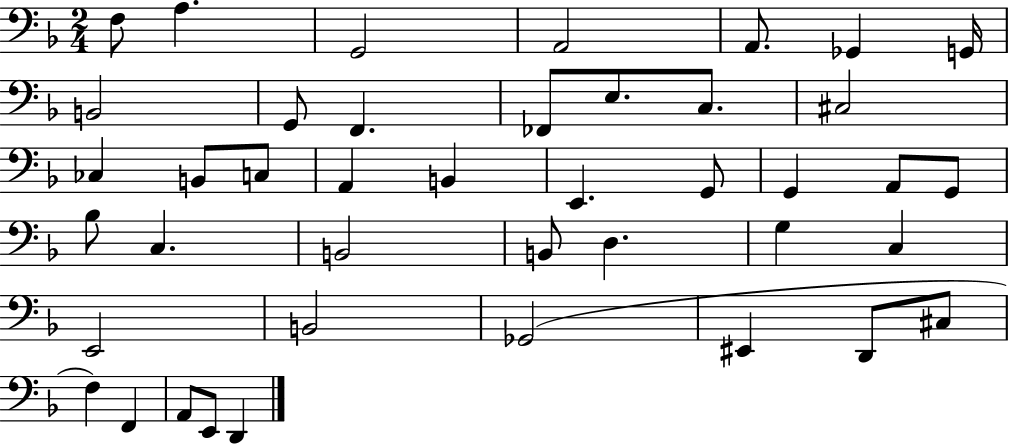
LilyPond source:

{
  \clef bass
  \numericTimeSignature
  \time 2/4
  \key f \major
  f8 a4. | g,2 | a,2 | a,8. ges,4 g,16 | \break b,2 | g,8 f,4. | fes,8 e8. c8. | cis2 | \break ces4 b,8 c8 | a,4 b,4 | e,4. g,8 | g,4 a,8 g,8 | \break bes8 c4. | b,2 | b,8 d4. | g4 c4 | \break e,2 | b,2 | ges,2( | eis,4 d,8 cis8 | \break f4) f,4 | a,8 e,8 d,4 | \bar "|."
}